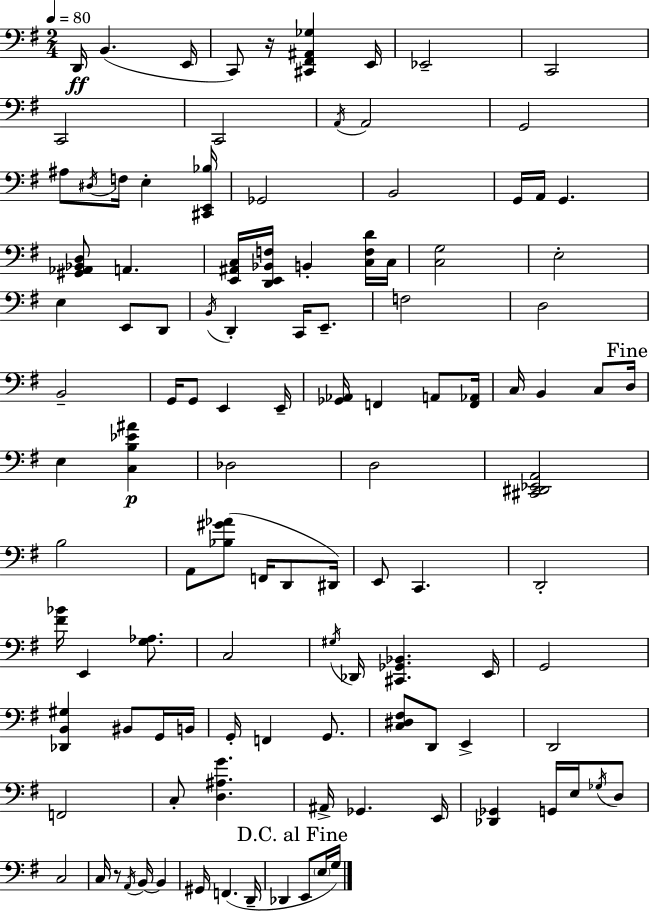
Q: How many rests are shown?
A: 2